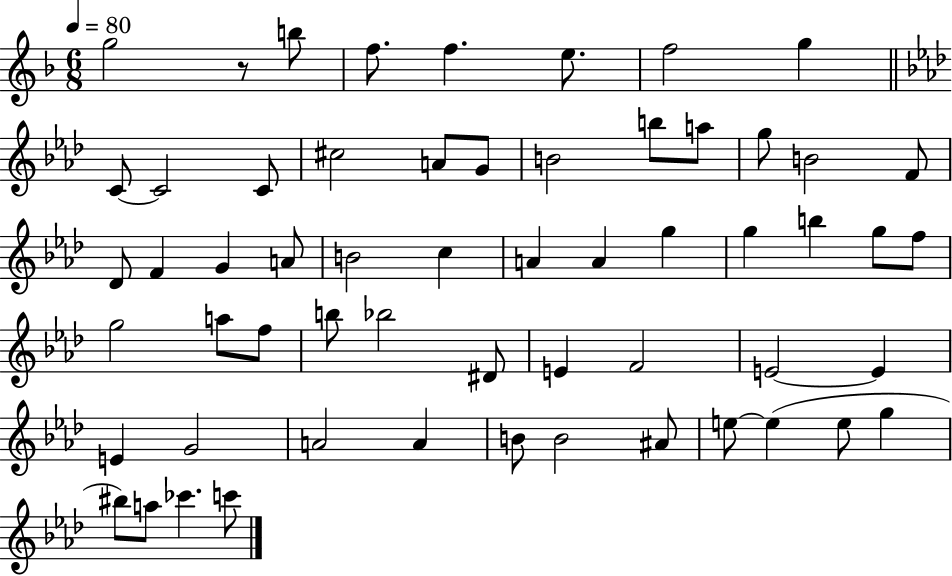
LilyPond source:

{
  \clef treble
  \numericTimeSignature
  \time 6/8
  \key f \major
  \tempo 4 = 80
  g''2 r8 b''8 | f''8. f''4. e''8. | f''2 g''4 | \bar "||" \break \key f \minor c'8~ c'2 c'8 | cis''2 a'8 g'8 | b'2 b''8 a''8 | g''8 b'2 f'8 | \break des'8 f'4 g'4 a'8 | b'2 c''4 | a'4 a'4 g''4 | g''4 b''4 g''8 f''8 | \break g''2 a''8 f''8 | b''8 bes''2 dis'8 | e'4 f'2 | e'2~ e'4 | \break e'4 g'2 | a'2 a'4 | b'8 b'2 ais'8 | e''8~ e''4( e''8 g''4 | \break bis''8) a''8 ces'''4. c'''8 | \bar "|."
}